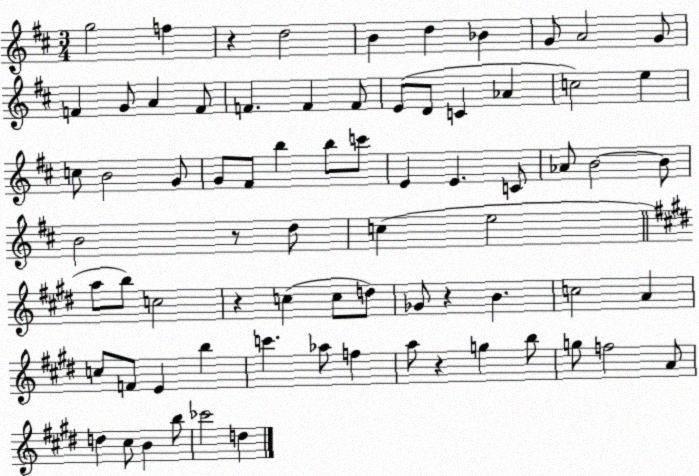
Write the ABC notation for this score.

X:1
T:
M:3/4
L:1/8
K:D
g4 =f2 | z2 d4 | B2 d2 _B2 | G A4 G |
=F2 G A2 =F | =F3 =F2 =F | (E D =C2 _A2 | =c4) e2 |
=c B4 G | G F b2 b =c' | E2 E3 =C | _A B4- B |
B4 z d | (=c2 e4 ||
K:E
a b) =c4 | z2 (=c2 =c =d) | _G z2 B3 | =c4 A2 |
=c =F E2 b2 | =c'3 _a =f2 | a z2 =g2 b | =g =f4 A |
=d2 c B2 b | _c'4 =d2 |]